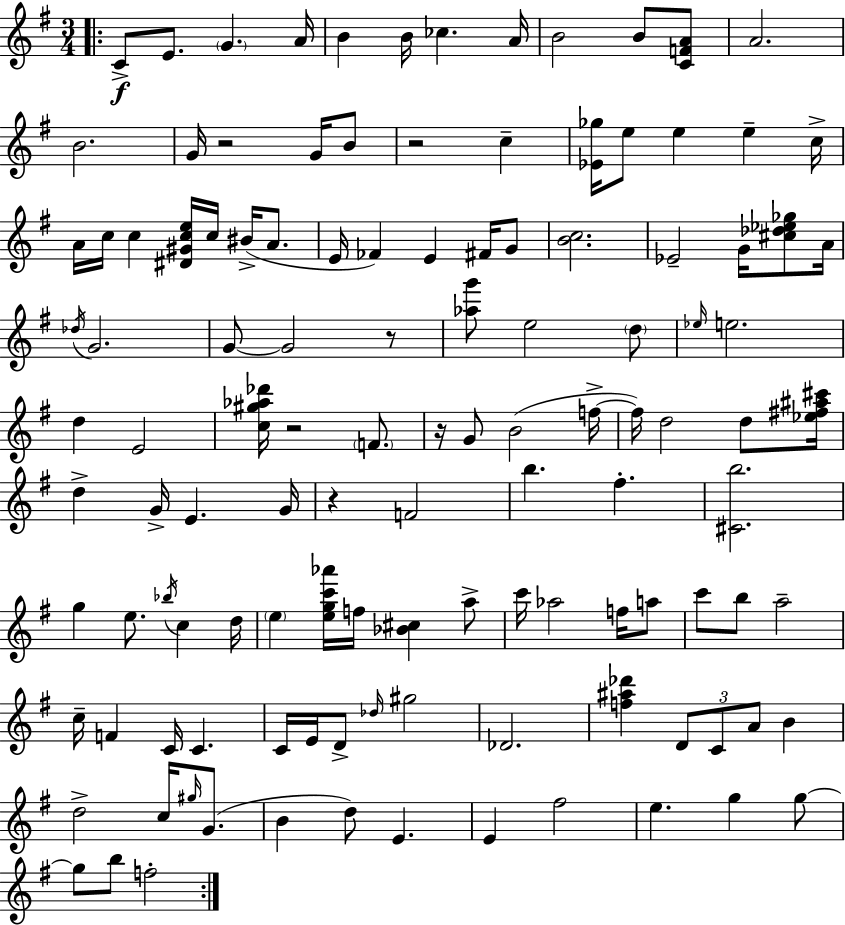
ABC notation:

X:1
T:
M:3/4
L:1/8
K:Em
|: !f!!accent!C E3/2 G3 A/2 | B2 B/2 _c3 A/2 | B4 B [C=FA] | A6 |
B6 | G/2 z4 G/2 B | z4 !tenuto!c2 | [_E_g]/2 =e =e2 !tenuto!=e2 !accent!c/2 |
A/2 c/2 c2 [^D^Gce]/2 c/2 (!accent!^B/2 A3/2 | E/2 _F2) E2 ^F/2 G | [Bc]6 | !tenuto!_E4 G/2 [^c_d_e_g] A/2 |
{/_d/2} G6 | G- G4 z | [_ag'] e4 d | {_e/2} =e6 |
d2 E4 | [c^g_a_d']/2 z4 =F3/2 | z/2 G (B4 !accent!=f/2- | =f/2) d4 d [_e^f^a^c']/2 |
!accent!d2 !accent!G/2 E3 G/2 | z2 =F4 | b3 .f3 | [^Cb]6 |
g2 e3/2 {/_b/2} c2 d/2 | e2 [egc'_a']/2 =f/2 [_B^c]2 !accent!=a | c'/2 _a4 =f/2 =a | c' b !tenuto!a4 |
!tenuto!c/2 =F2 C/2 C3 | C/2 E/2 !accent!D {_d/2} ^g4 | _D6 | [=f^a_d']2 (3=D C =A B2 |
!accent!d4 c/2 {^g/2} (=G3/2 | B2 d) E3 | E2 f4 | e3 g2 g- |
g b .=f4 :|